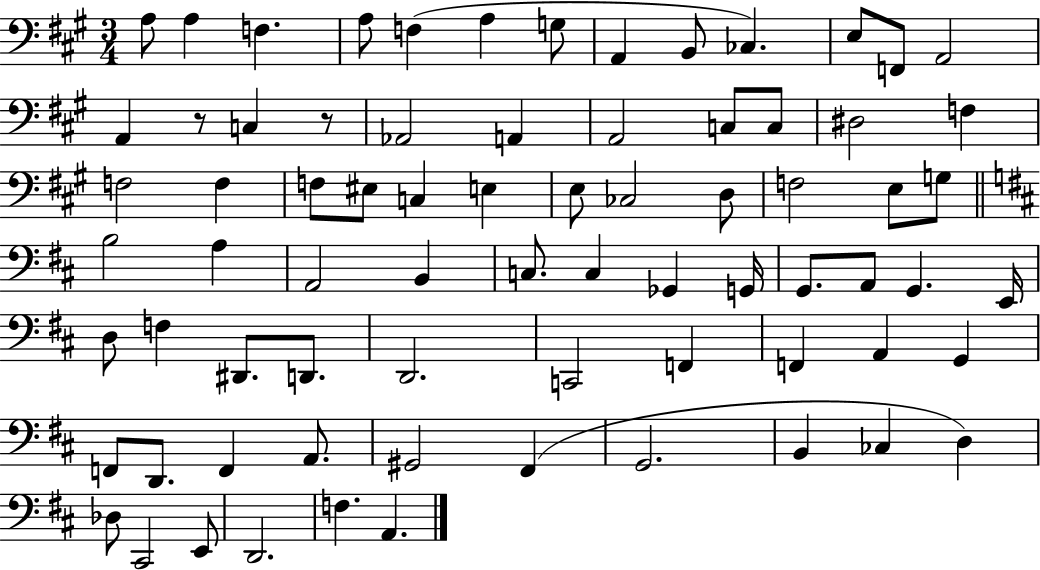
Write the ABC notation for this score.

X:1
T:
M:3/4
L:1/8
K:A clef=bass
A, A,2 =F,3 | A, (=F,2 A,2 =G, | A,,2 B,, _C,3) | E, =F,, A,,4 |
A,,2 z =C,2 z | _A,,4 =A,,2 | A,,4 =C, =C, | ^D,4 =F,2 |
=F,4 =F,2 | =F, ^E, =C,2 =E,2 | E, _C,4 D, | =F,4 E, =G, ||
K:Bm clef=bass
B,4 A,2 | A,,4 B,,2 | =C,3/2 =C,2 _G,,2 =G,,/2 | G,,3/2 A,, G,,3 E,,/2 |
D, =F,2 ^D,,3/2 =D,,3/2 | D,,6 | =C,,4 =F,,2 | =F,,2 A,,2 G,,2 |
=F,, D,,3/2 =F,,2 A,,3/2 | ^G,,4 (F,,2 | G,,6 | B,,2 _C,2 D,2) |
_D, C,,4 E,, | D,,6 | =F,3 A,,3 |]